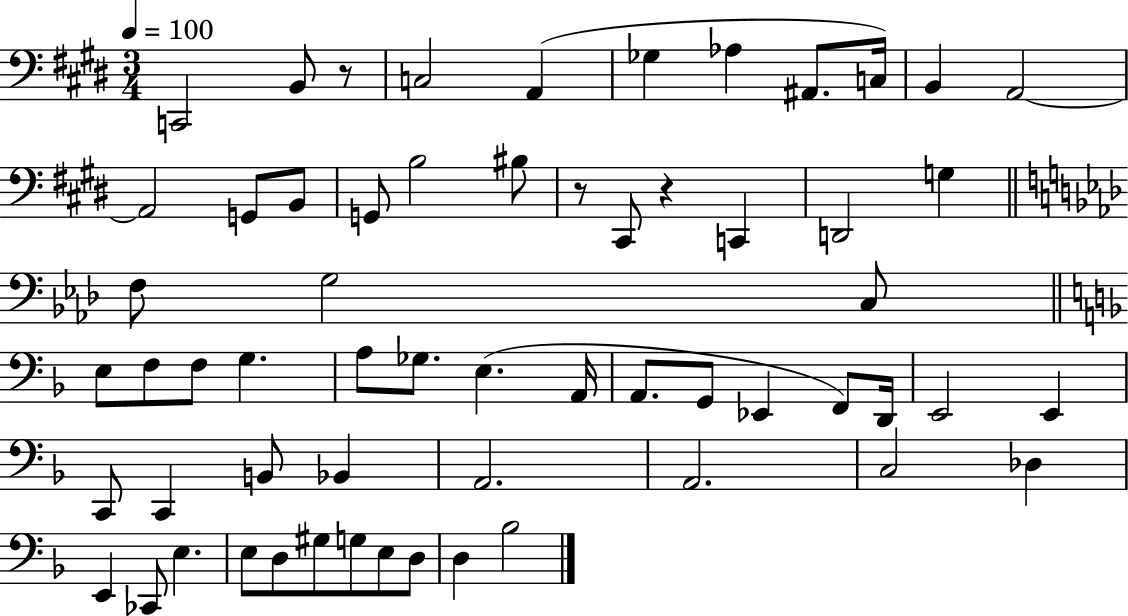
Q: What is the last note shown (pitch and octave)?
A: Bb3